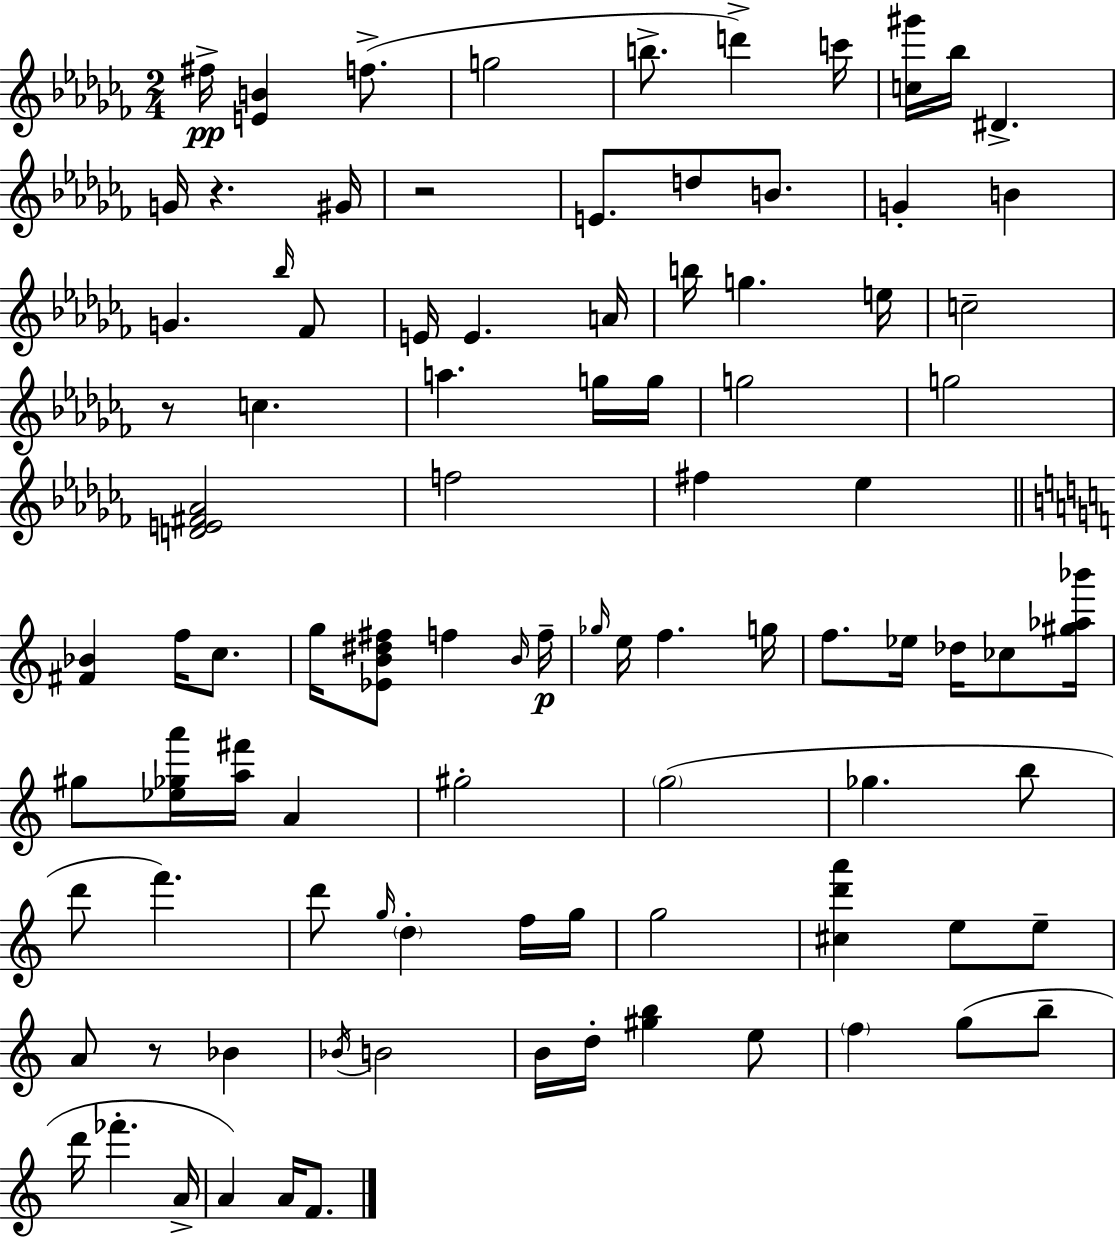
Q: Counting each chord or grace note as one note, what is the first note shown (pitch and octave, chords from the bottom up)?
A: F#5